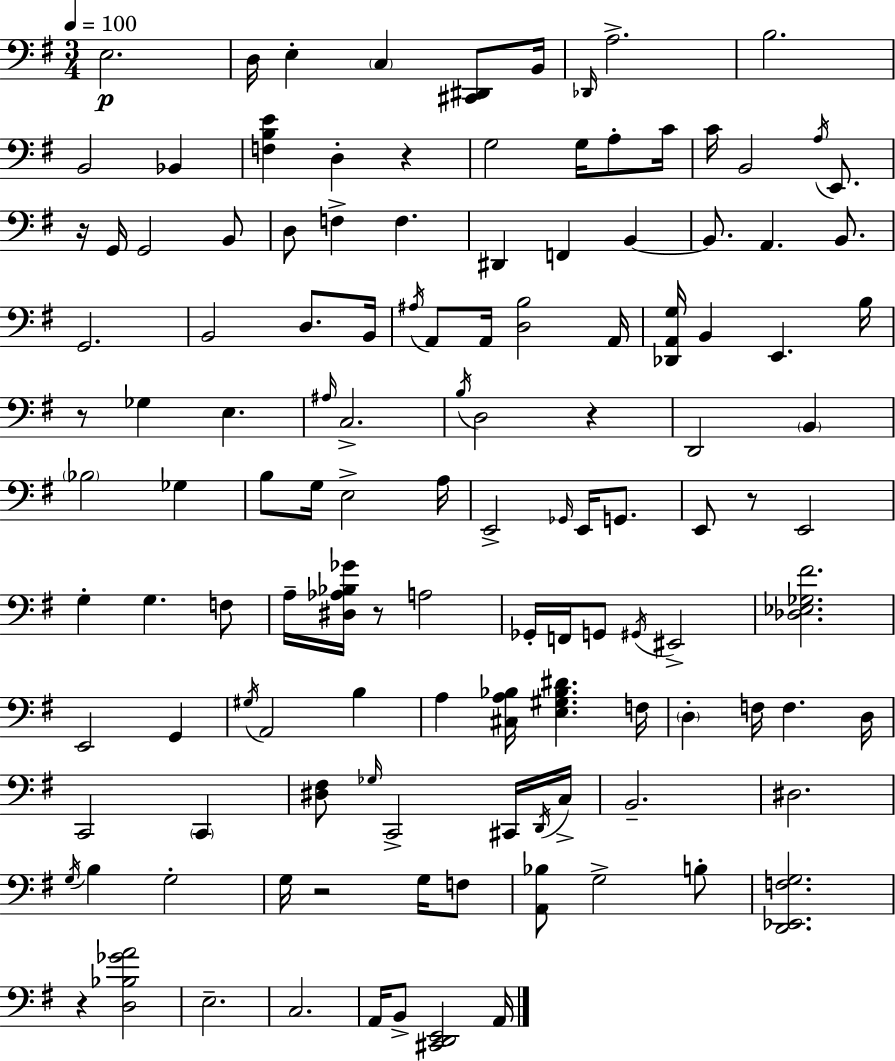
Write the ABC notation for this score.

X:1
T:
M:3/4
L:1/8
Q:1/4=100
K:G clef=bass
!p!E,6 | D,/2 .E,2 C,2 [^C,,^D,,] B,,/2 | {_D,,/2} !accent!A,6 | B,6 |
B,,4 _B,,2 | [=F,B,E]2 .D,2 z2 | G,4 G,/2 .A, C/2 | C/2 B,,4 {/A,/2} E,,3/2 |
z/2 G,,/2 G,,4 B,, | D, !accent!=F,2 =F,3 | ^D,,2 =F,,2 B,,2- | B,,3/2 A,,3 B,,3/2 |
G,,6 | B,,4 D,3/2 B,,/2 | {/^A,/2} =A,, =A,,/2 [D,B,]4 =A,,/2 | [_D,,A,,G,]/2 B,,2 E,,3 B,/2 |
z _G,2 E,3 | {^A,/2} !accent!C,6 | {/B,/2} D,4 z2 | D,,4 B,,2 |
_B,4 _G,2 | B, G,/2 !accent!E,4 A,/2 | !accent!E,,4 {_G,,/2} E,,/2 =G,,3/2 | E,, z E,,4 |
.G,2 G,3 =F, | !tenuto!A,/2 [^D,_A,_B,_G]/2 z =A,4 | ._G,,/2 =F,,/2 =G,, {/^G,,/2} !accent!^E,,4 | [_D,_E,_G,F]6 |
E,,4 G,,2 | {/^G,/2} A,,4 B,2 | A,2 [^C,A,_B,]/2 [E,^G,_B,^D]3 =F,/2 | .D,2 =F,/2 =F,3 D,/2 |
C,,4 C,,2 | [^D,F,] {_G,/2} !accent!C,,4 ^C,,/2 {/=D,,/2} !accent!=C,/2 | !tenuto!B,,6 | ^D,6 |
{/G,/2} B,2 .G,4 | G,/2 z4 G,/2 =F, | [A,,_B,] !accent!G,4 .=B, | [D,,_E,,=F,G,]6 |
z2 [D,_B,_GA]4 | !tenuto!E,6 | C,6 | A,,/2 !accent!B,, [^C,,D,,E,,]4 A,,/2 |]